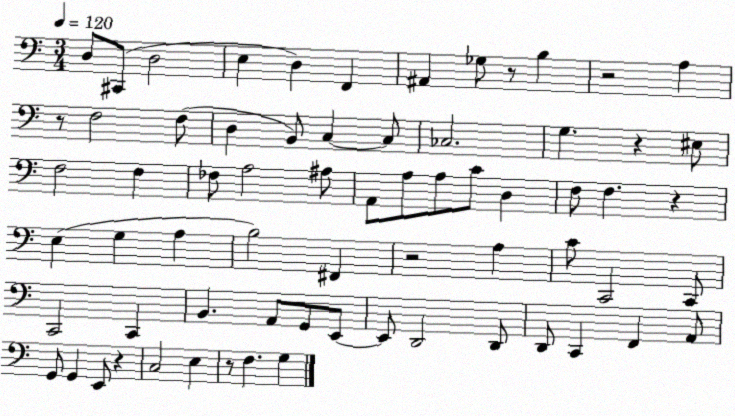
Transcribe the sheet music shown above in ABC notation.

X:1
T:
M:3/4
L:1/8
Q:1/4=120
K:C clef=bass
D, (^C,, D,4 | E,2 D,2) F,,2 | ^A,,2 _G, z B,2 | z4 A,2 |
z F,4 (F, | D,2 B,,) C,2- C, | _C,6 | G,3 z2 ^E, |
F,4 F,2 | _F, A,4 ^A, | A,, A, A, C D,2 | F, F,3 z2 |
(E,2 G,2 A,2 | B,4) ^F,,2 | z4 A,2 | C C,,4 C,, |
C,,4 C,,2 | B,,3 A,, G,, E,,- | E,, D,,4 D,, | D,, C,,2 F,,2 A,, |
G,, G,,2 E,, z2 | C,4 E,2 | z F,3 G,2 |]